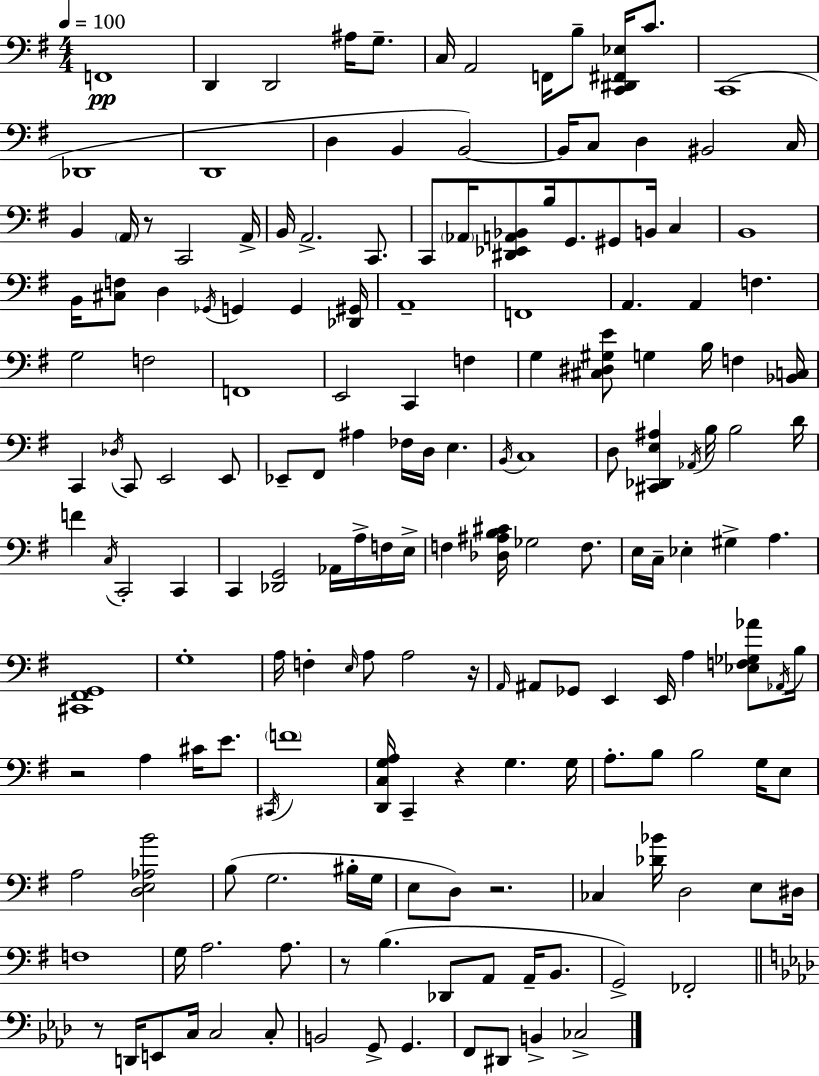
F2/w D2/q D2/h A#3/s G3/e. C3/s A2/h F2/s B3/e [C2,D#2,F#2,Eb3]/s C4/e. C2/w Db2/w D2/w D3/q B2/q B2/h B2/s C3/e D3/q B#2/h C3/s B2/q A2/s R/e C2/h A2/s B2/s A2/h. C2/e. C2/e Ab2/s [D#2,Eb2,A2,Bb2]/e B3/s G2/e. G#2/e B2/s C3/q B2/w B2/s [C#3,F3]/e D3/q {Gb2/s} G2/q G2/q [Db2,G#2]/s A2/w F2/w A2/q. A2/q F3/q. G3/h F3/h F2/w E2/h C2/q F3/q G3/q [C#3,D#3,G#3,E4]/e G3/q B3/s F3/q [Bb2,C3]/s C2/q {Db3/s} C2/e E2/h E2/e Eb2/e F#2/e A#3/q Fb3/s D3/s E3/q. {B2/s} C3/w D3/e [C#2,Db2,E3,A#3]/q {Ab2/s} B3/s B3/h D4/s F4/q {C3/s} C2/h C2/q C2/q [Db2,G2]/h Ab2/s A3/s F3/s E3/s F3/q [Db3,A#3,B3,C#4]/s Gb3/h F3/e. E3/s C3/s Eb3/q G#3/q A3/q. [C#2,F#2,G2]/w G3/w A3/s F3/q {E3/s} A3/e A3/h R/s {A2/s} A#2/e Gb2/e E2/q E2/s A3/q [Eb3,F3,Gb3,Ab4]/e {Ab2/s} B3/s R/h A3/q C#4/s E4/e. {C#2/s} F4/w [D2,C3,G3,A3]/s C2/q R/q G3/q. G3/s A3/e. B3/e B3/h G3/s E3/e A3/h [D3,E3,Ab3,B4]/h B3/e G3/h. B#3/s G3/s E3/e D3/e R/h. Cb3/q [Db4,Bb4]/s D3/h E3/e D#3/s F3/w G3/s A3/h. A3/e. R/e B3/q. Db2/e A2/e A2/s B2/e. G2/h Fb2/h R/e D2/s E2/e C3/s C3/h C3/e B2/h G2/e G2/q. F2/e D#2/e B2/q Cb3/h